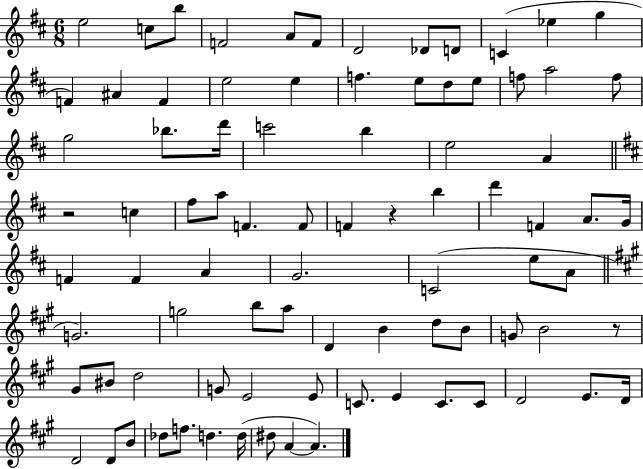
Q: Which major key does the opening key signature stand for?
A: D major